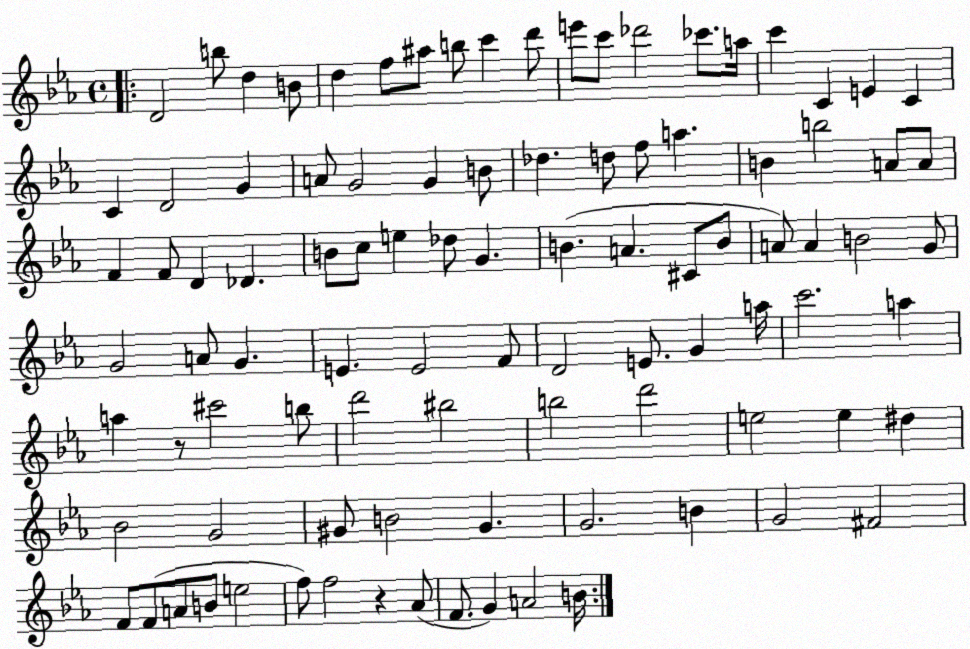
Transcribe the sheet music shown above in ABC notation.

X:1
T:
M:C
L:1/8
K:Eb
|: D4 =b d2 =B | d2 f ^a =b c'2 d' | =e' c' _d'4 _c'3/2 =a/2 | c'2 C2 =E2 C2 |
C2 D4 G2 | =A G4 G2 =B | _d3 =d f =a3 | =B2 =b4 =A =A |
F2 F D2 _D3 | =B c =e2 _d G3 | (=B3 =A3 ^C =B | =A) =A2 =B4 G |
G4 =A G3 | =E3 =E4 F | D4 =E3/2 G2 =a/2 | c'6 =a2 |
=a2 z ^c'4 =b | d'4 ^b4 | =b4 d'4 | =e4 =e2 ^d2 |
B4 G4 | ^G =B4 ^G3 | G6 =B2 | G4 ^F4 |
F (F =A =B =e4 | f) f4 z2 (A | F3/2 G2) =A4 =B/2 :|